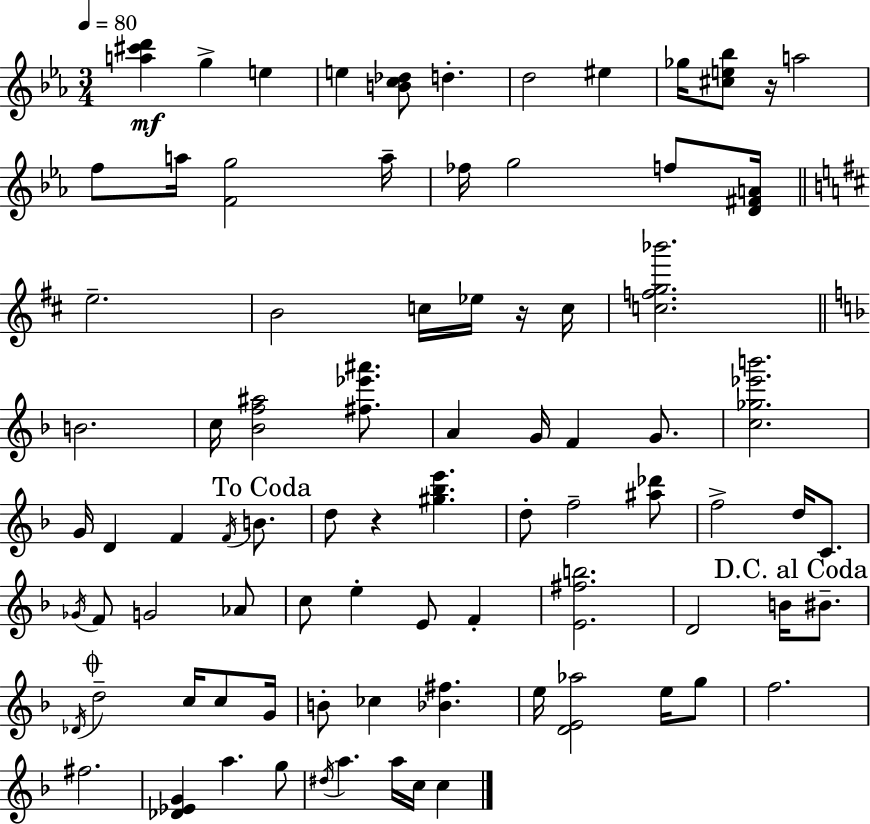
{
  \clef treble
  \numericTimeSignature
  \time 3/4
  \key ees \major
  \tempo 4 = 80
  <a'' cis''' d'''>4\mf g''4-> e''4 | e''4 <b' c'' des''>8 d''4.-. | d''2 eis''4 | ges''16 <cis'' e'' bes''>8 r16 a''2 | \break f''8 a''16 <f' g''>2 a''16-- | fes''16 g''2 f''8 <d' fis' a'>16 | \bar "||" \break \key d \major e''2.-- | b'2 c''16 ees''16 r16 c''16 | <c'' f'' g'' bes'''>2. | \bar "||" \break \key f \major b'2. | c''16 <bes' f'' ais''>2 <fis'' ees''' ais'''>8. | a'4 g'16 f'4 g'8. | <c'' ges'' ees''' b'''>2. | \break g'16 d'4 f'4 \acciaccatura { f'16 } b'8. | \once \override Score.RehearsalMark.break-visibility = #begin-of-line-invisible \once \override Score.RehearsalMark.self-alignment-X = #RIGHT \mark "To Coda" d''8 r4 <gis'' bes'' e'''>4. | d''8-. f''2-- <ais'' des'''>8 | f''2-> d''16 c'8. | \break \acciaccatura { ges'16 } f'8 g'2 aes'8 | c''8 e''4-. e'8 f'4-. | <e' fis'' b''>2. | d'2 b'16 bis'8.-- | \break \once \override Score.RehearsalMark.break-visibility = #begin-of-line-invisible \once \override Score.RehearsalMark.self-alignment-X = #RIGHT \mark "D.C. al Coda" \acciaccatura { des'16 } <>^\markup { \musicglyph "scripts.coda" } d''2-- c''16 c''8 g'16 | b'8-. ces''4 <bes' fis''>4. | e''16 <d' e' aes''>2 e''16 g''8 | f''2. | \break fis''2. | <des' ees' g'>4 a''4. g''8 | \acciaccatura { dis''16 } a''4. a''16 c''16 c''4 | \bar "|."
}